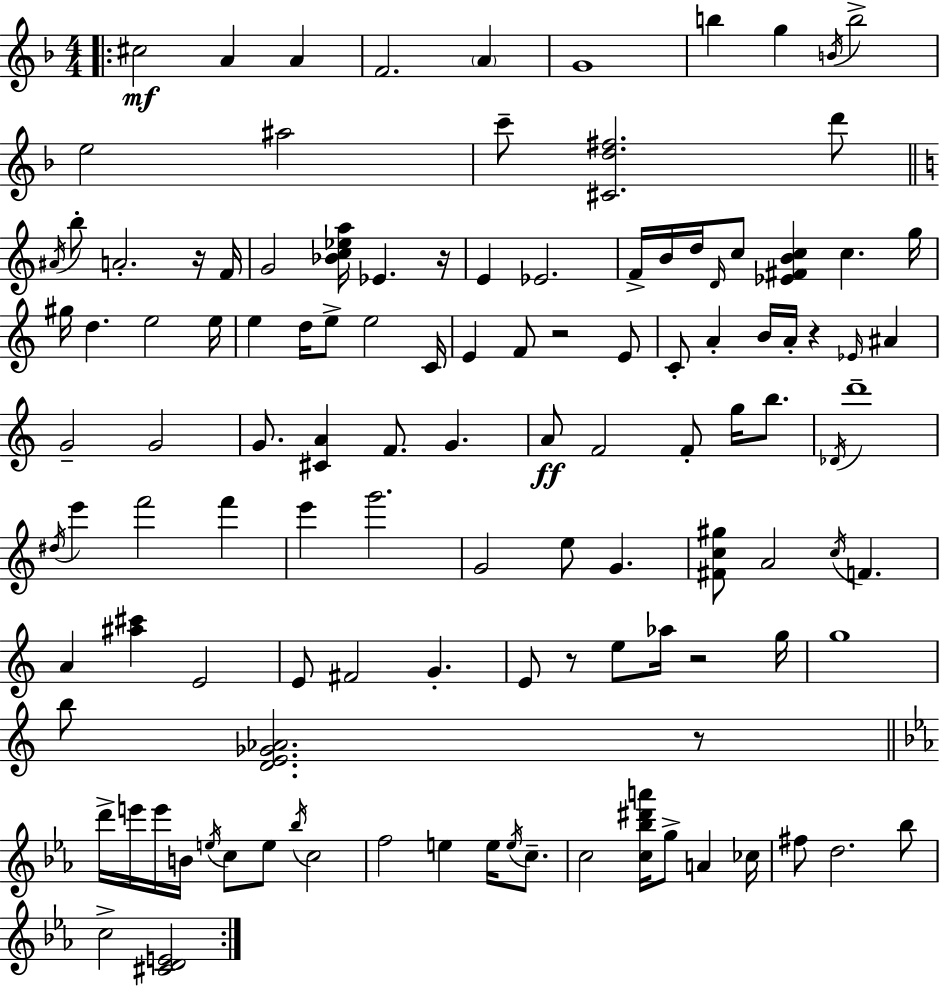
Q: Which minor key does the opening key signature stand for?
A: D minor